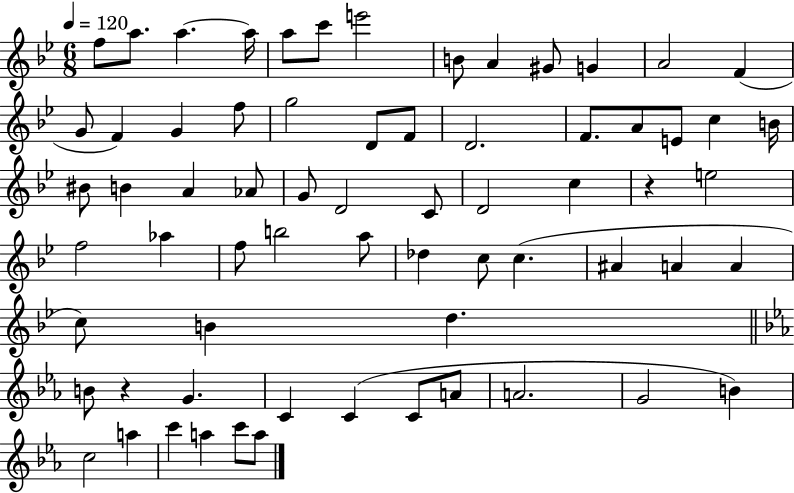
X:1
T:
M:6/8
L:1/8
Q:1/4=120
K:Bb
f a3/2 a3- a/2 | a c' =e'4 | =B A2 ^G =G2 | A4 (F2 |
G F2) G2 f | g4 D F | D6 | F3/2 A =E c2 =B/2 |
^B =B2 A2 _A | G D4 C | D4 c2 | z2 =e4 |
f4 _a2 | f =b4 a | _d2 c (c3 | ^A2 =A2 =A2 |
c) =B2 d3 ||
K:Eb
=B z2 G3 | C2 (C2 C =A | =A6 | G4 =B2) |
c4 =a2 | c'2 =a2 c' =a |]